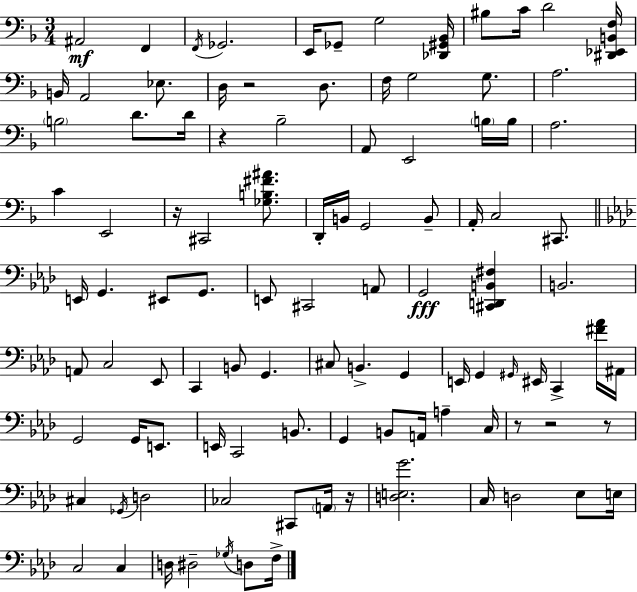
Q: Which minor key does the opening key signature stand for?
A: D minor